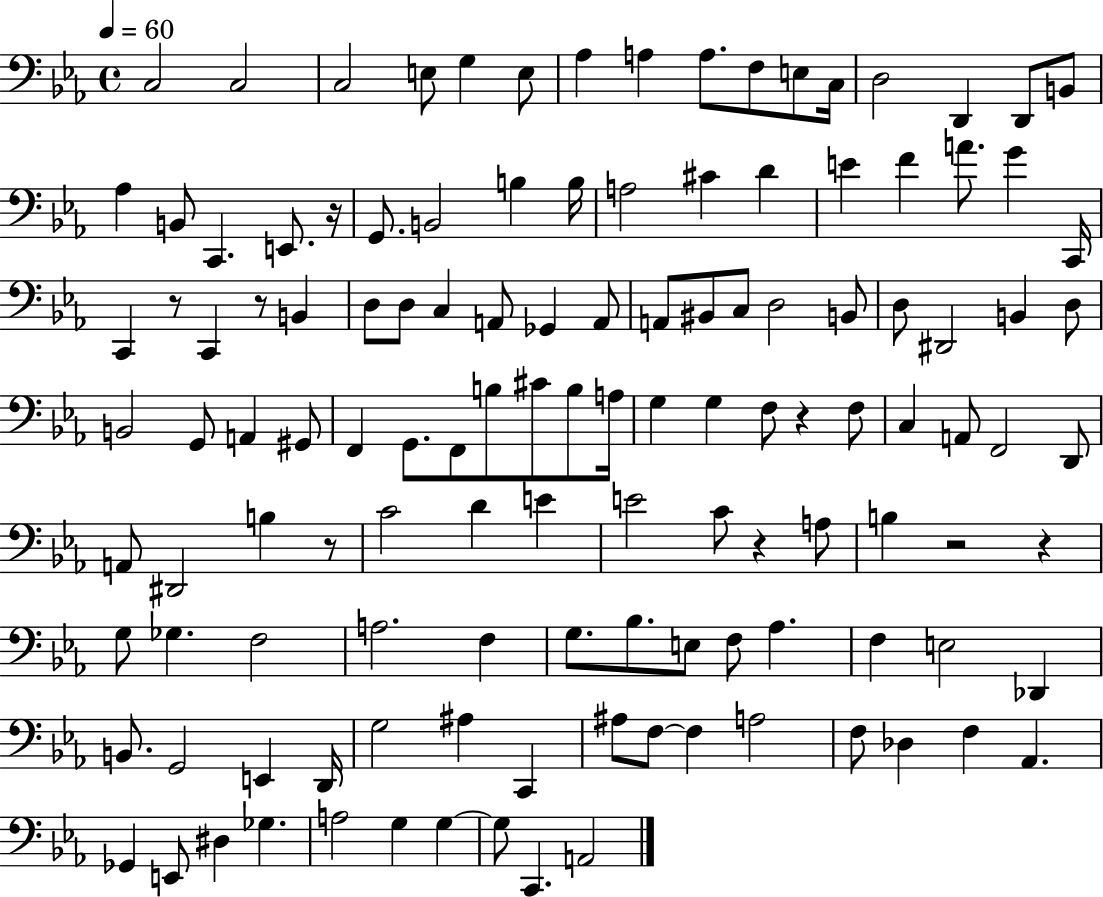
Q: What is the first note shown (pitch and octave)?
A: C3